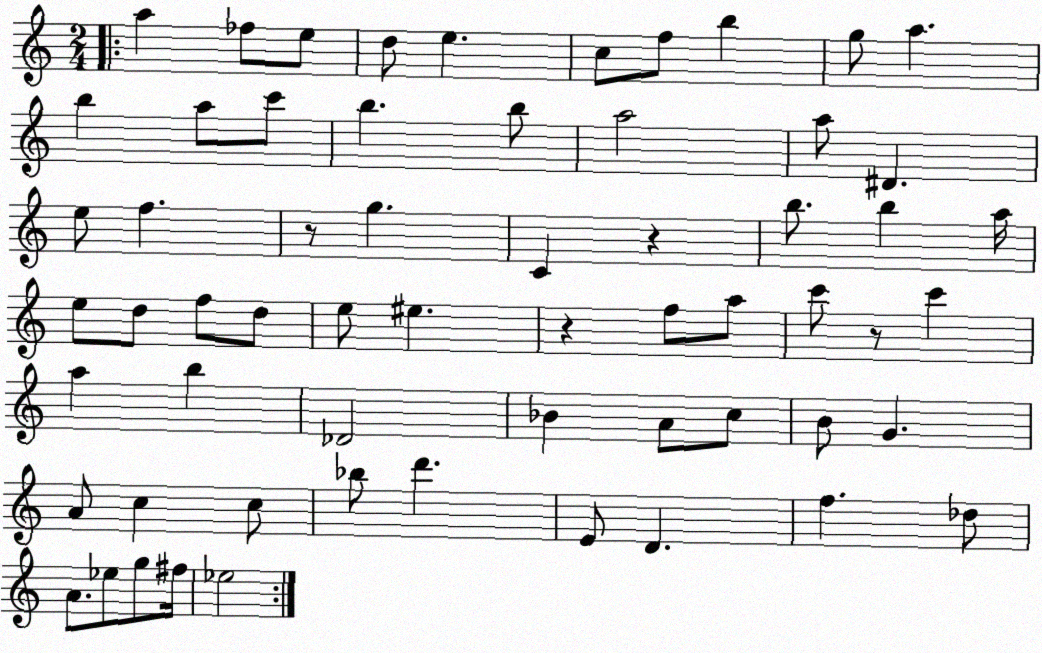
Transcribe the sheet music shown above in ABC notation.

X:1
T:
M:2/4
L:1/8
K:C
|: a2 _f e | d e3 | c f b2 | g a3 |
b2 a c' | b3 b | a4 | a ^D3 |
e f3 | z g3 | C2 z2 | b3/2 b2 a/2 |
e d f d | e ^e3 | z2 f a | c' z c'2 |
a2 b2 | _D4 | _B2 A c | B G3 |
A c2 c | _b d'3 | E D3 | f3 _d |
A3/2 _e g ^f/2 | _e4 :|